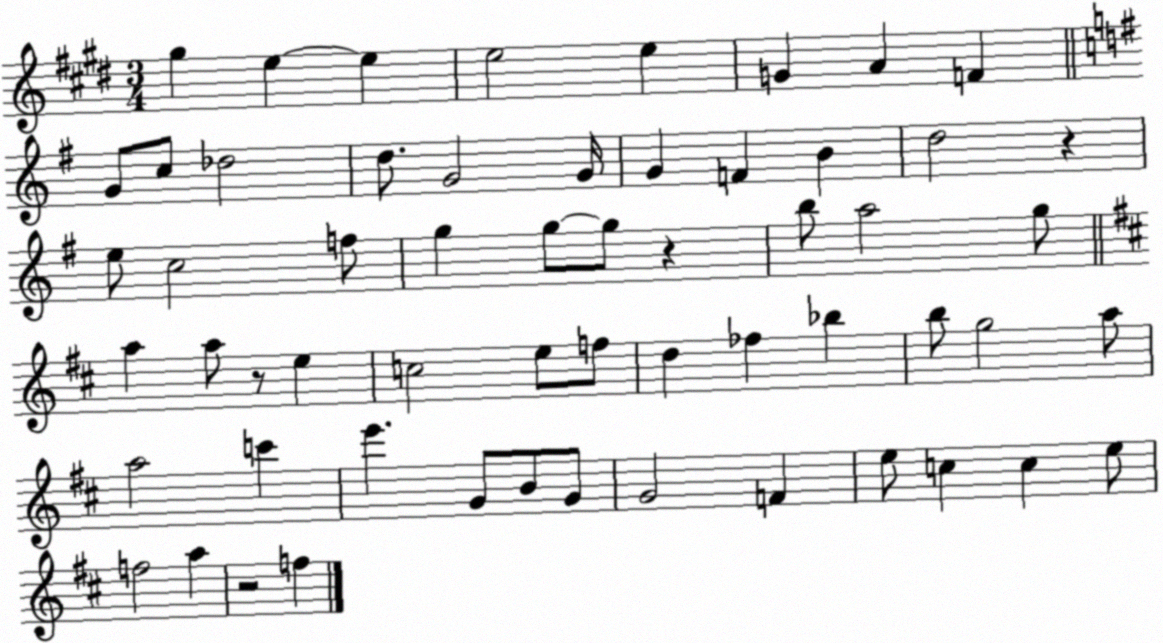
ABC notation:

X:1
T:
M:3/4
L:1/8
K:E
g2 e2- e2 | e4 e2 | =G2 A2 =F2 ||
K:Em
G c _d4 | d3/2 G4 G/2 | G2 =F2 B2 | d4 z2 |
e c4 =f | g2 g- g z2 | b a4 g ||
K:Bm
a2 a z e2 | =c4 e =f | d2 _f2 _b2 | b g4 a |
a4 =c'2 | e'3 G B G | G4 =F2 | e =c2 =c2 e |
=f4 a2 | z4 =f2 |]